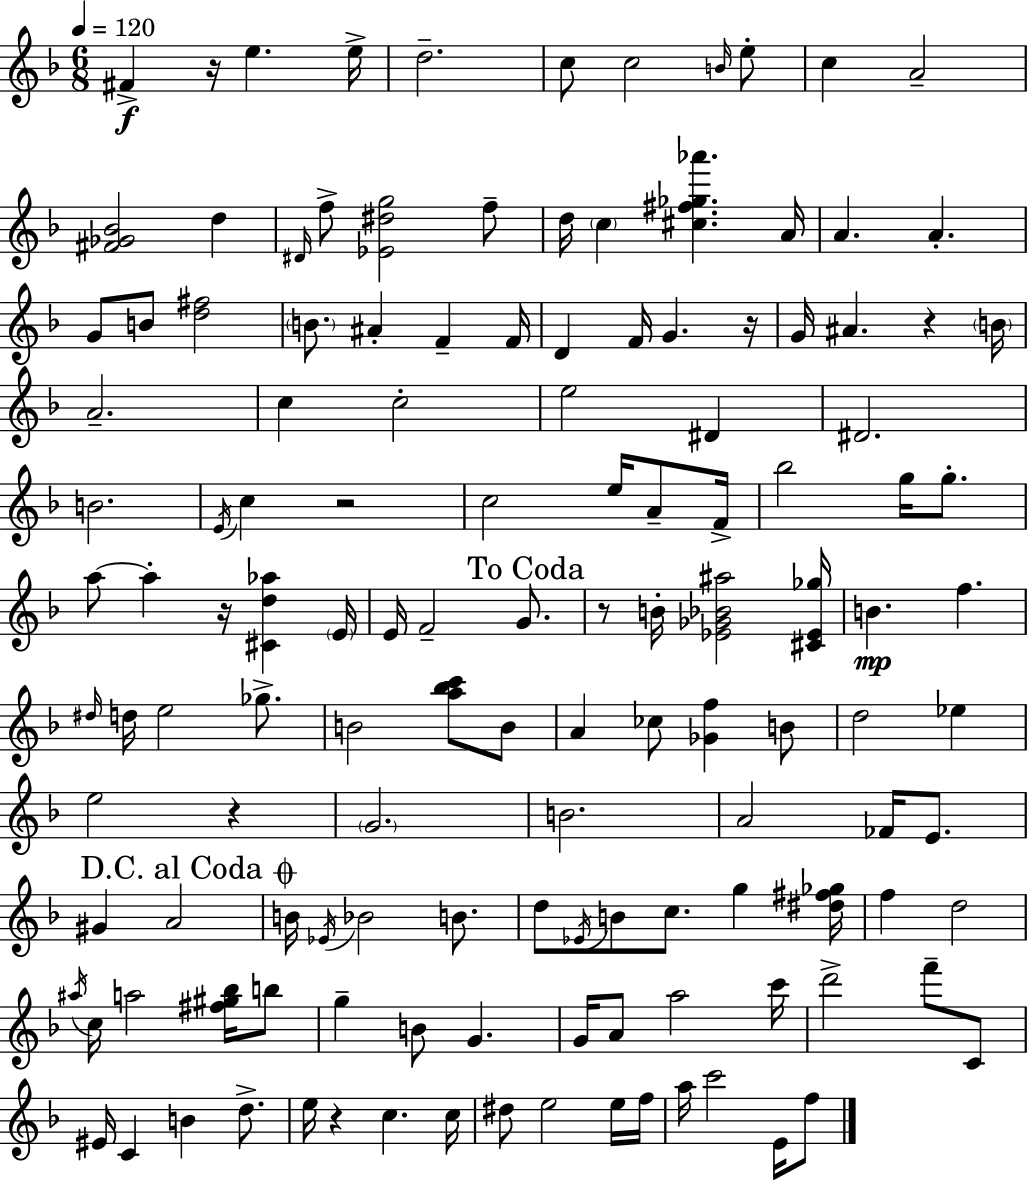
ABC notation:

X:1
T:
M:6/8
L:1/8
Q:1/4=120
K:Dm
!f!!accent!^F2 z/2 e3 !accent!e/2 | !tenuto!d6 | c c4 {=B/2} .e | c2 !tenuto!A4 |
[^F_GB]4 d2 | {^D/2} !accent!f [_E^dg]4 !tenuto!f | d/2 c2 [^c^f_g_a']3 =A/2 | A3 .A3 |
G =B [d^f]4 | =B3/2 .^A2 !tenuto!F2 F/2 | D2 F/2 G3 z/2 | G/2 ^A3 z2 =B/2 |
!tenuto!A6 | c2 .c4 | e4 ^D2 | ^D6 |
=B6 | {/E/2} c2 z4 | c4 e/2 !tenuto!A !accent!F/2 | b4 g/2 .g3/2 |
a- .a2 z/2 [^Cd_a]2 E/2 | E/2 !tenuto!F4 G3/2 "^To Coda"| z .=B/2 [_E_G_B^a]4 [^C_E_g]/2 | !mp!=B3 f3 |
{^d/2} =d/2 e4 !accent!_g3/2 | =B4 [a_bc'] =B | A2 _c [_Gf]2 =B | d4 _e2 |
e4 z2 | G6 | =B6 | A4 _F/2 E3/2 |
^G2 A4 "^D.C. al Coda"| !coda!=B/2 {/_E/2} _B4 =B3/2 | d {/_E/2} =B c3/2 g2 [^d^f_g]/2 | f2 d4 |
{/^a/2} c/2 =a4 [^f^gb]/2 =b | !tenuto!g2 =B G3 | G/2 A a4 c'/2 | !accent!d'4 !tenuto!f' C |
^E/2 C2 =B2 !accent!d3/2 | e/2 z2 c3 c/2 | ^d e4 e/2 f/2 | a/2 c'4 E/2 f |]